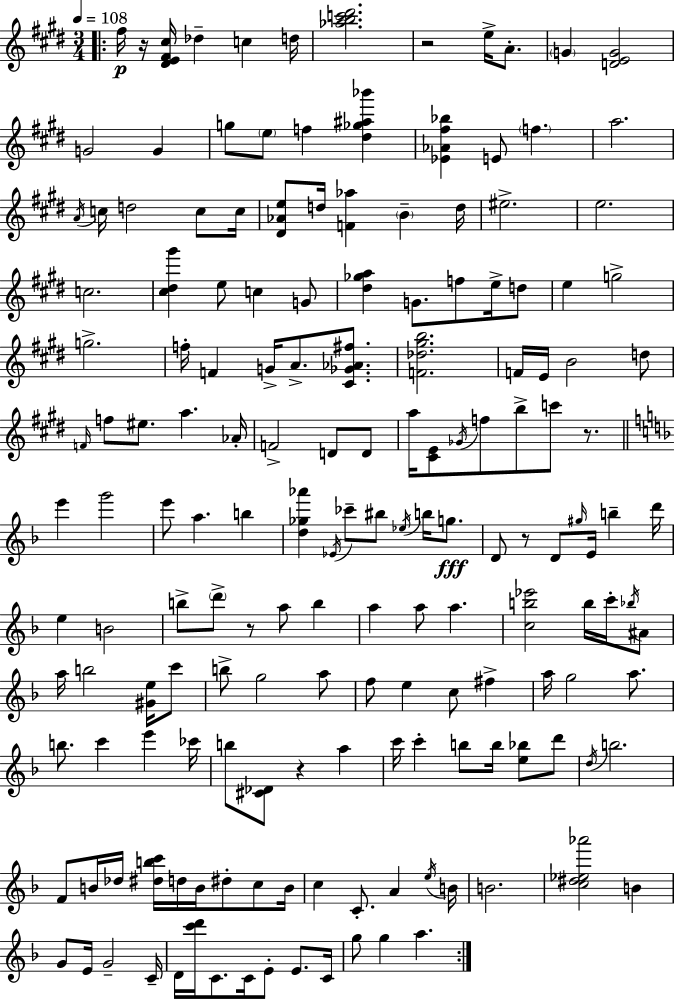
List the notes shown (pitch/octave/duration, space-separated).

F#5/s R/s [D#4,E4,F#4,C#5]/s Db5/q C5/q D5/s [Ab5,B5,C6,D#6]/h. R/h E5/s A4/e. G4/q [D4,E4,G4]/h G4/h G4/q G5/e E5/e F5/q [D#5,Gb5,A#5,Bb6]/q [Eb4,Ab4,F#5,Bb5]/q E4/e F5/q. A5/h. {A4/s} C5/s D5/h C5/e C5/s [D#4,Ab4,E5]/e D5/s [F4,Ab5]/q B4/q D5/s E#5/h. E5/h. C5/h. [C#5,D#5,G#6]/q E5/e C5/q G4/e [D#5,Gb5,A5]/q G4/e. F5/e E5/s D5/e E5/q G5/h G5/h. F5/s F4/q G4/s A4/e. [C#4,Gb4,Ab4,F#5]/e. [F4,Db5,G#5,B5]/h. F4/s E4/s B4/h D5/e {F4/s} F5/e E#5/e. A5/q. Ab4/s F4/h D4/e D4/e A5/s [C#4,E4]/e {Gb4/s} F5/e B5/e C6/e R/e. E6/q G6/h E6/e A5/q. B5/q [D5,Gb5,Ab6]/q {Eb4/s} Cb6/e B#5/e {Eb5/s} B5/s G5/e. D4/e R/e D4/e {G#5/s} E4/s B5/q D6/s E5/q B4/h B5/e D6/e R/e A5/e B5/q A5/q A5/e A5/q. [C5,B5,Eb6]/h B5/s C6/s {Bb5/s} A#4/e A5/s B5/h [G#4,E5]/s C6/e B5/e G5/h A5/e F5/e E5/q C5/e F#5/q A5/s G5/h A5/e. B5/e. C6/q E6/q Cb6/s B5/e [C#4,Db4]/e R/q A5/q C6/s C6/q B5/e B5/s [E5,Bb5]/e D6/e {D5/s} B5/h. F4/e B4/s Db5/s [D#5,B5,C6]/s D5/s B4/s D#5/e C5/e B4/s C5/q C4/e. A4/q {E5/s} B4/s B4/h. [C5,D#5,Eb5,Ab6]/h B4/q G4/e E4/s G4/h C4/s D4/s [C6,D6]/s C4/e. C4/s E4/e E4/e. C4/s G5/e G5/q A5/q.